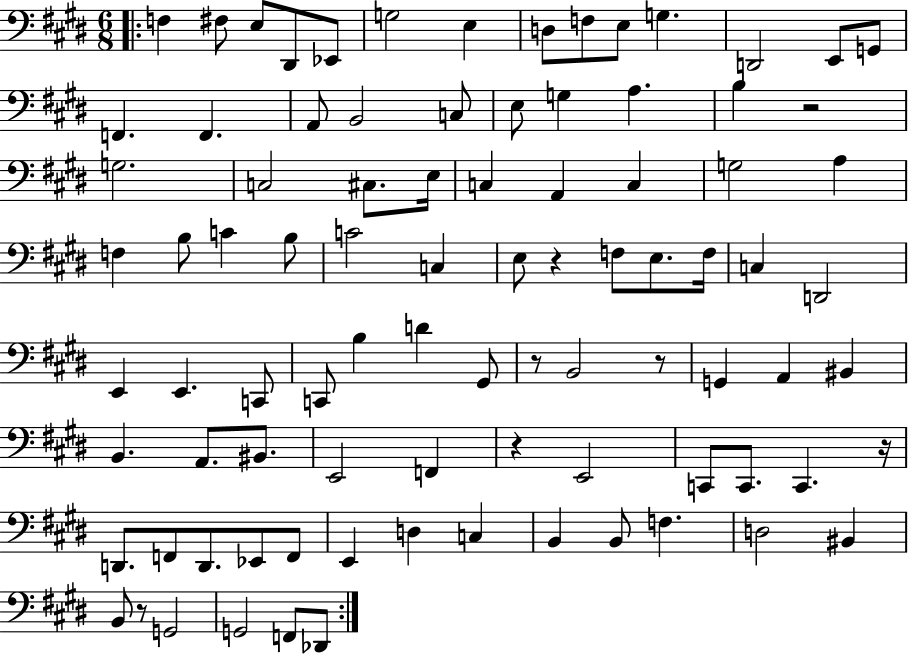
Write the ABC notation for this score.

X:1
T:
M:6/8
L:1/8
K:E clef=bass
|: =F,2 ^F, E, D,, _E,, | =G,4 E,2 | =D, =F, E, =G,3 | =D,,4 E,, =G,, |
=F,,3 =F,,3 | A,, B,,4 =C, | E, =G,2 A,3 | B,2 z4 |
=G,6 | =C,4 ^C,3/2 E,/2 | =C,2 A,,2 =C,2 | =G,4 A,2 |
=F,2 B, =C2 B, | =C4 =C,2 | E, z2 =F, E,3/2 =F,/2 | =C,2 =D,,4 |
E,,2 E,,3 =C,, | =C,, B,2 =D2 G,, | z B,,4 z | =G,,2 A,,2 ^B,,2 |
B,,3 A,,3/2 ^B,,3/2 | E,,4 =F,,2 | z2 E,,4 | =C,, =C,,3/2 =C,,3 z/2 |
=D,,3/2 =F,, =D,,3/2 _E,, =F,, | E,,2 =D,2 =C,2 | B,,2 B,, =F,3 | =D,4 ^B,,2 |
B,, z =G,,4 | =G,,4 =F,, _D,, :|